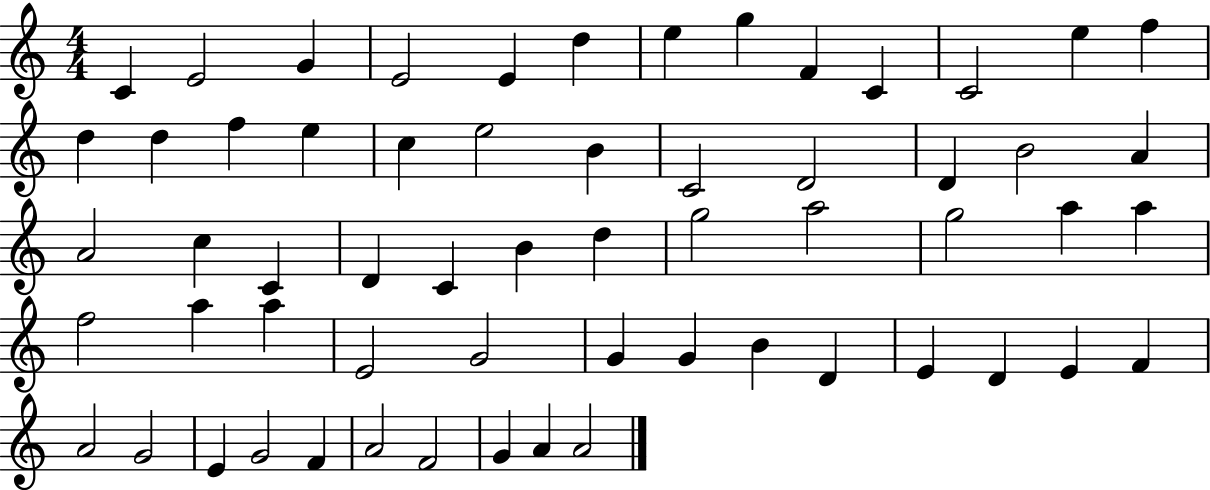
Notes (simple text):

C4/q E4/h G4/q E4/h E4/q D5/q E5/q G5/q F4/q C4/q C4/h E5/q F5/q D5/q D5/q F5/q E5/q C5/q E5/h B4/q C4/h D4/h D4/q B4/h A4/q A4/h C5/q C4/q D4/q C4/q B4/q D5/q G5/h A5/h G5/h A5/q A5/q F5/h A5/q A5/q E4/h G4/h G4/q G4/q B4/q D4/q E4/q D4/q E4/q F4/q A4/h G4/h E4/q G4/h F4/q A4/h F4/h G4/q A4/q A4/h